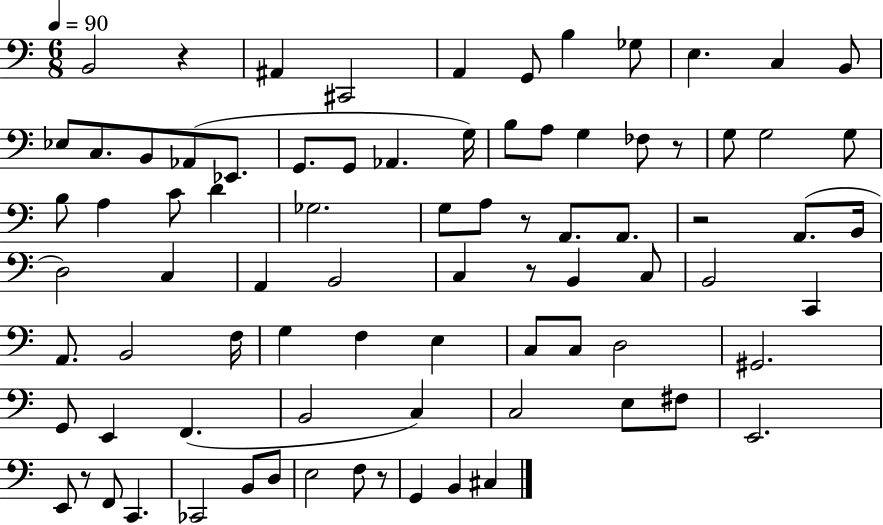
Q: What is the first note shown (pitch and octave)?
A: B2